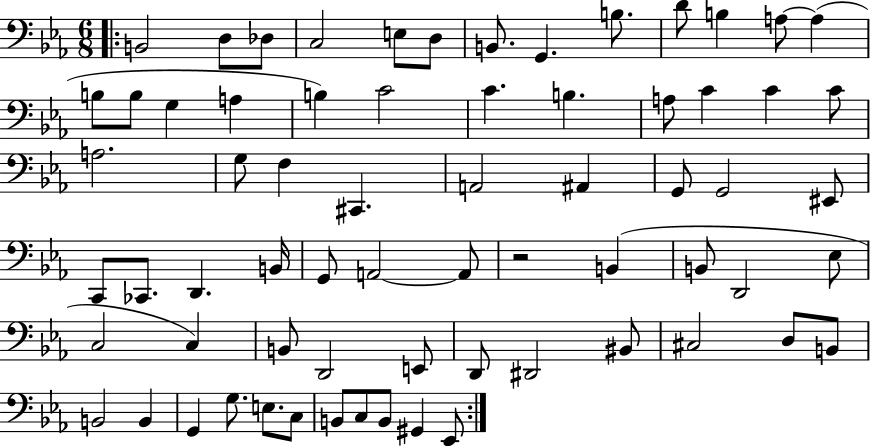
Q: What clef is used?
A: bass